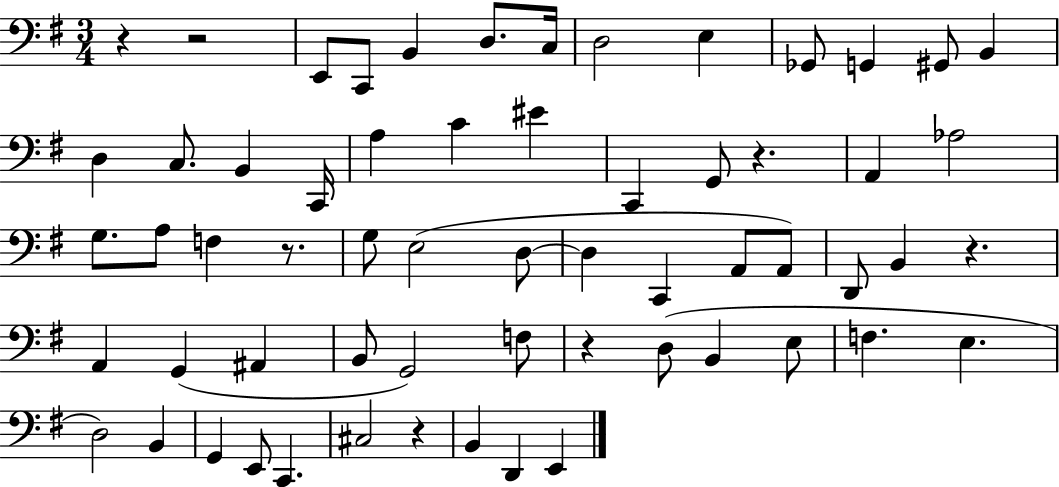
{
  \clef bass
  \numericTimeSignature
  \time 3/4
  \key g \major
  r4 r2 | e,8 c,8 b,4 d8. c16 | d2 e4 | ges,8 g,4 gis,8 b,4 | \break d4 c8. b,4 c,16 | a4 c'4 eis'4 | c,4 g,8 r4. | a,4 aes2 | \break g8. a8 f4 r8. | g8 e2( d8~ | d4 c,4 a,8 a,8) | d,8 b,4 r4. | \break a,4 g,4( ais,4 | b,8 g,2) f8 | r4 d8( b,4 e8 | f4. e4. | \break d2) b,4 | g,4 e,8 c,4. | cis2 r4 | b,4 d,4 e,4 | \break \bar "|."
}